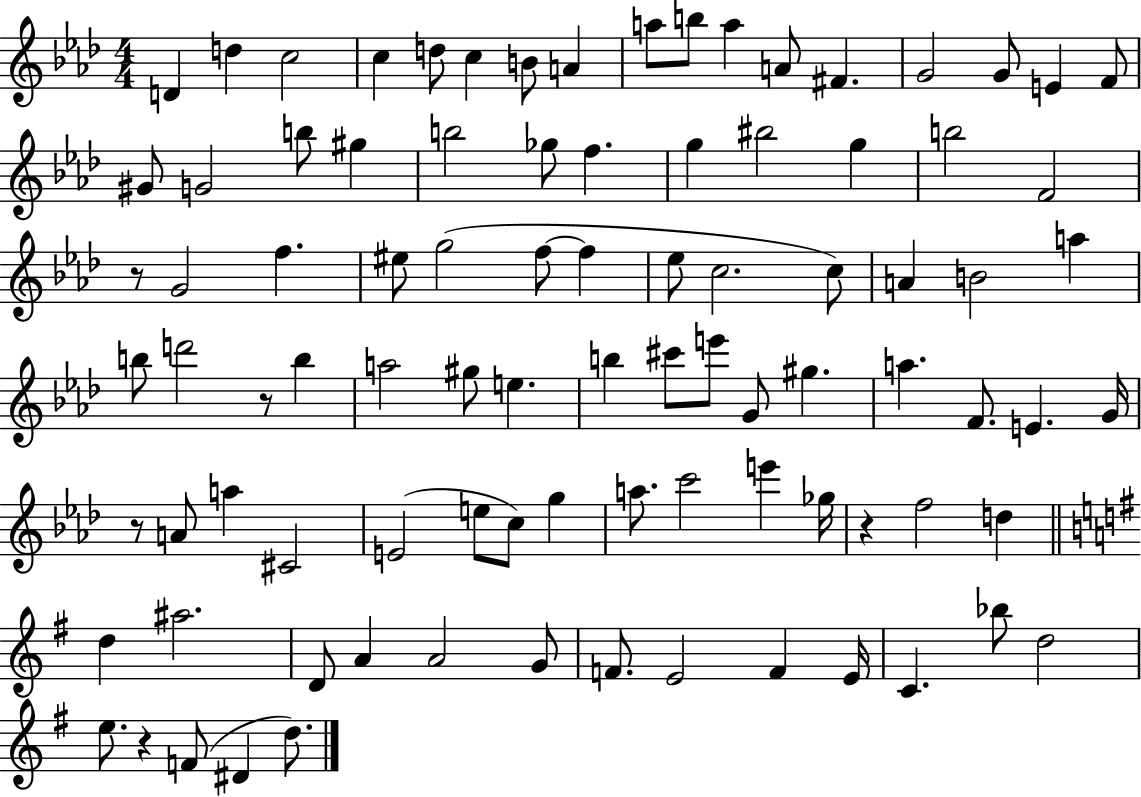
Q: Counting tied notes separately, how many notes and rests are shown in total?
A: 91